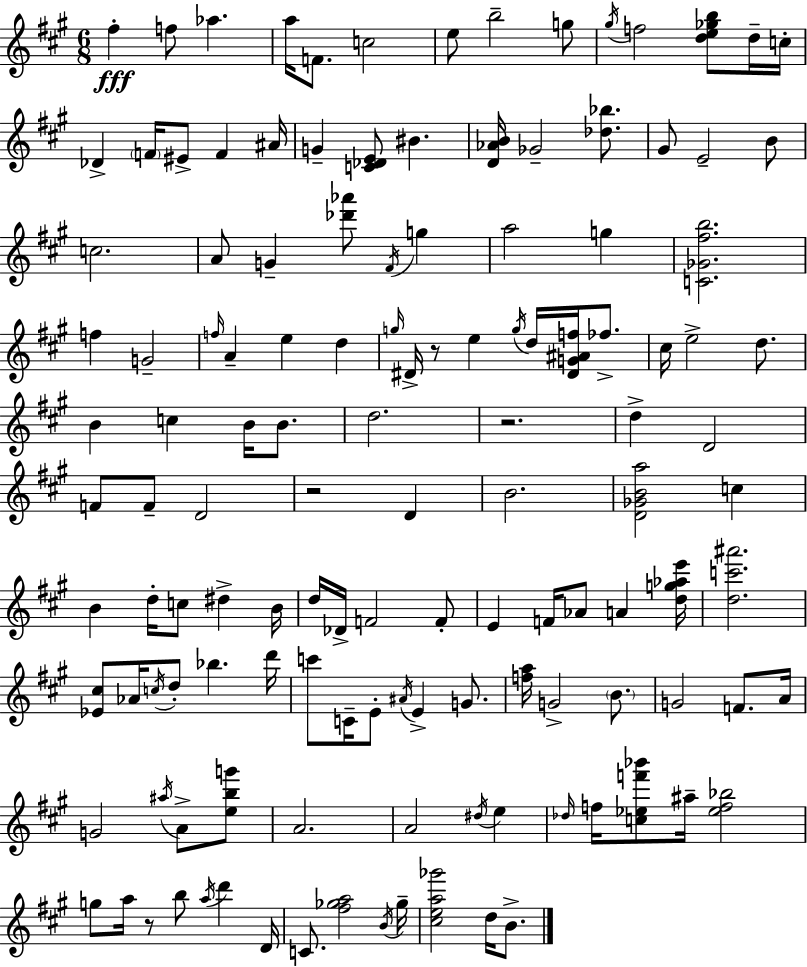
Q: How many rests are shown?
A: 4